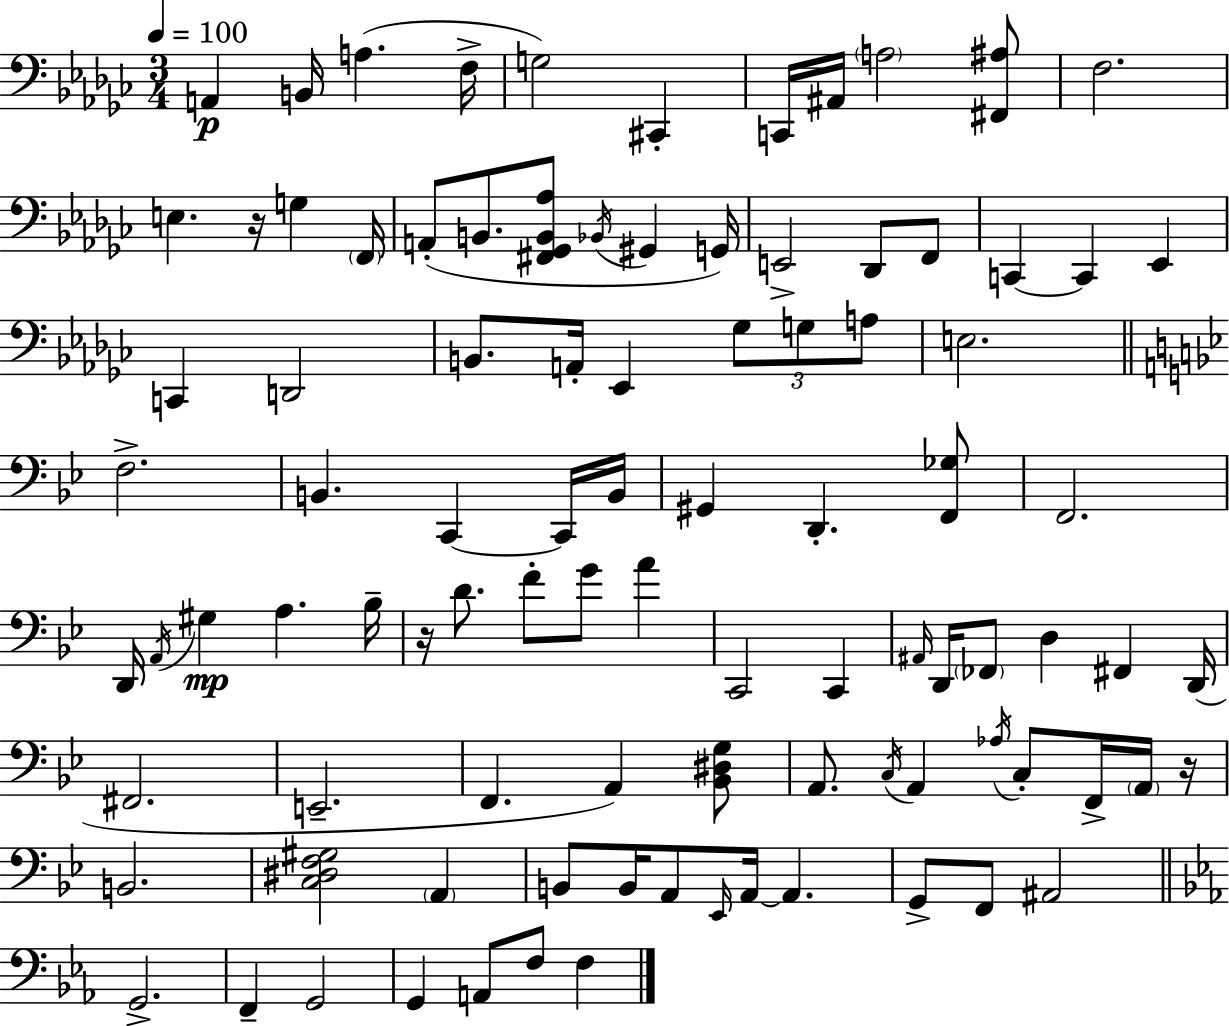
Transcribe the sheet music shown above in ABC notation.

X:1
T:
M:3/4
L:1/8
Q:1/4=100
K:Ebm clef=bass
!p!=A,,2 =B,,/2 (=A,3 !accent!F,/2 | =G,4) .^C,,2 | =C,,/2 ^A,,/2 =A,4 [^F,,^A,] | F,6 |
=E,3 z/2 =G,2 F,,/2 | (.=A,, =B,,3/2 [^F,,G,,=B,,_A,] {/_B,,/2} ^G,,2 =G,,/2) | !accent!=E,,4 D,, F,, | =C,,2- =C,,2 E,,2 |
=C,,2 =D,,4 | =B,,3/2 .=A,,/2 E,,2 (3G, =G, =A, | =E,6 ||
K:Gm clef=bass
!accent!F,6 | =B,,3 C,,2- C,,/2 =B,,/2 | ^G,,2 .D,,3 [F,,_G,] | F,,6 |
D,,/2 {/A,,/2} !mp!^G,2 A,3 !tenuto!B,/2 | z/2 D3/2 .F G A2 | C,,4 C,,2 | {^A,,/2} D,,/2 _F,, D,2 ^F,,2 (D,,/2 |
^F,,6 | !tenuto!=E,,6 | F,,3 A,,2) [B,,^D,G,] | A,,3/2 {/C,/2} A,,2 {/_A,/2} .C, !accent!F,,/2 =A,,/2 z/2 |
=B,,6 | [C,^D,F,^G,]4 A,,2 | =B,, =B,,/2 A,, {E,,/2} A,,/2- A,,3 | !accent!G,, F,, ^A,,4 ||
K:Eb clef=bass
!accent!G,,6 | !tenuto!F,,2 G,,4 | G,,2 =A,, F, F,2 |]